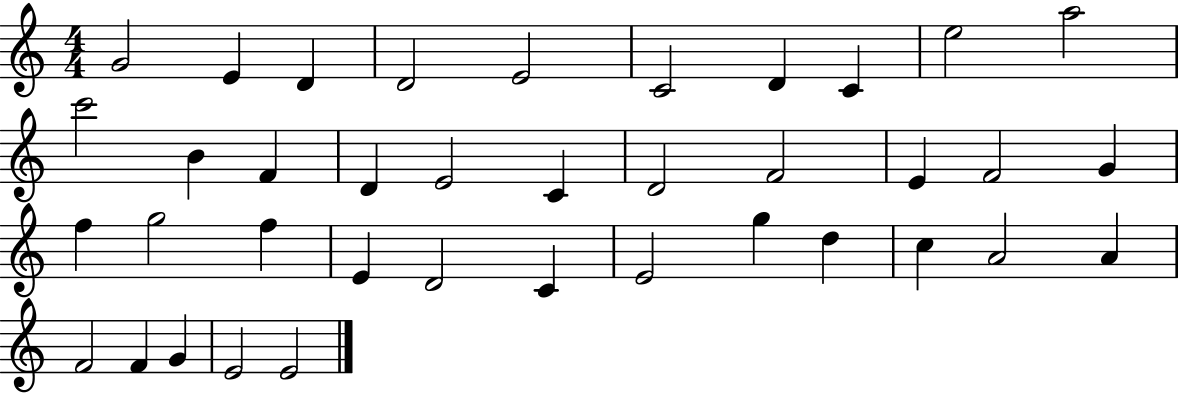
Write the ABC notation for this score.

X:1
T:
M:4/4
L:1/8
K:C
G4 E2 D2 | D4 E4 | C4 D2 C2 | e4 a4 |
c'4 B2 F2 | D2 E4 C2 | D4 F4 | E2 F4 G2 |
f2 g4 f2 | E2 D4 C2 | E4 g2 d2 | c2 A4 A2 |
F4 F2 G2 | E4 E4 |]